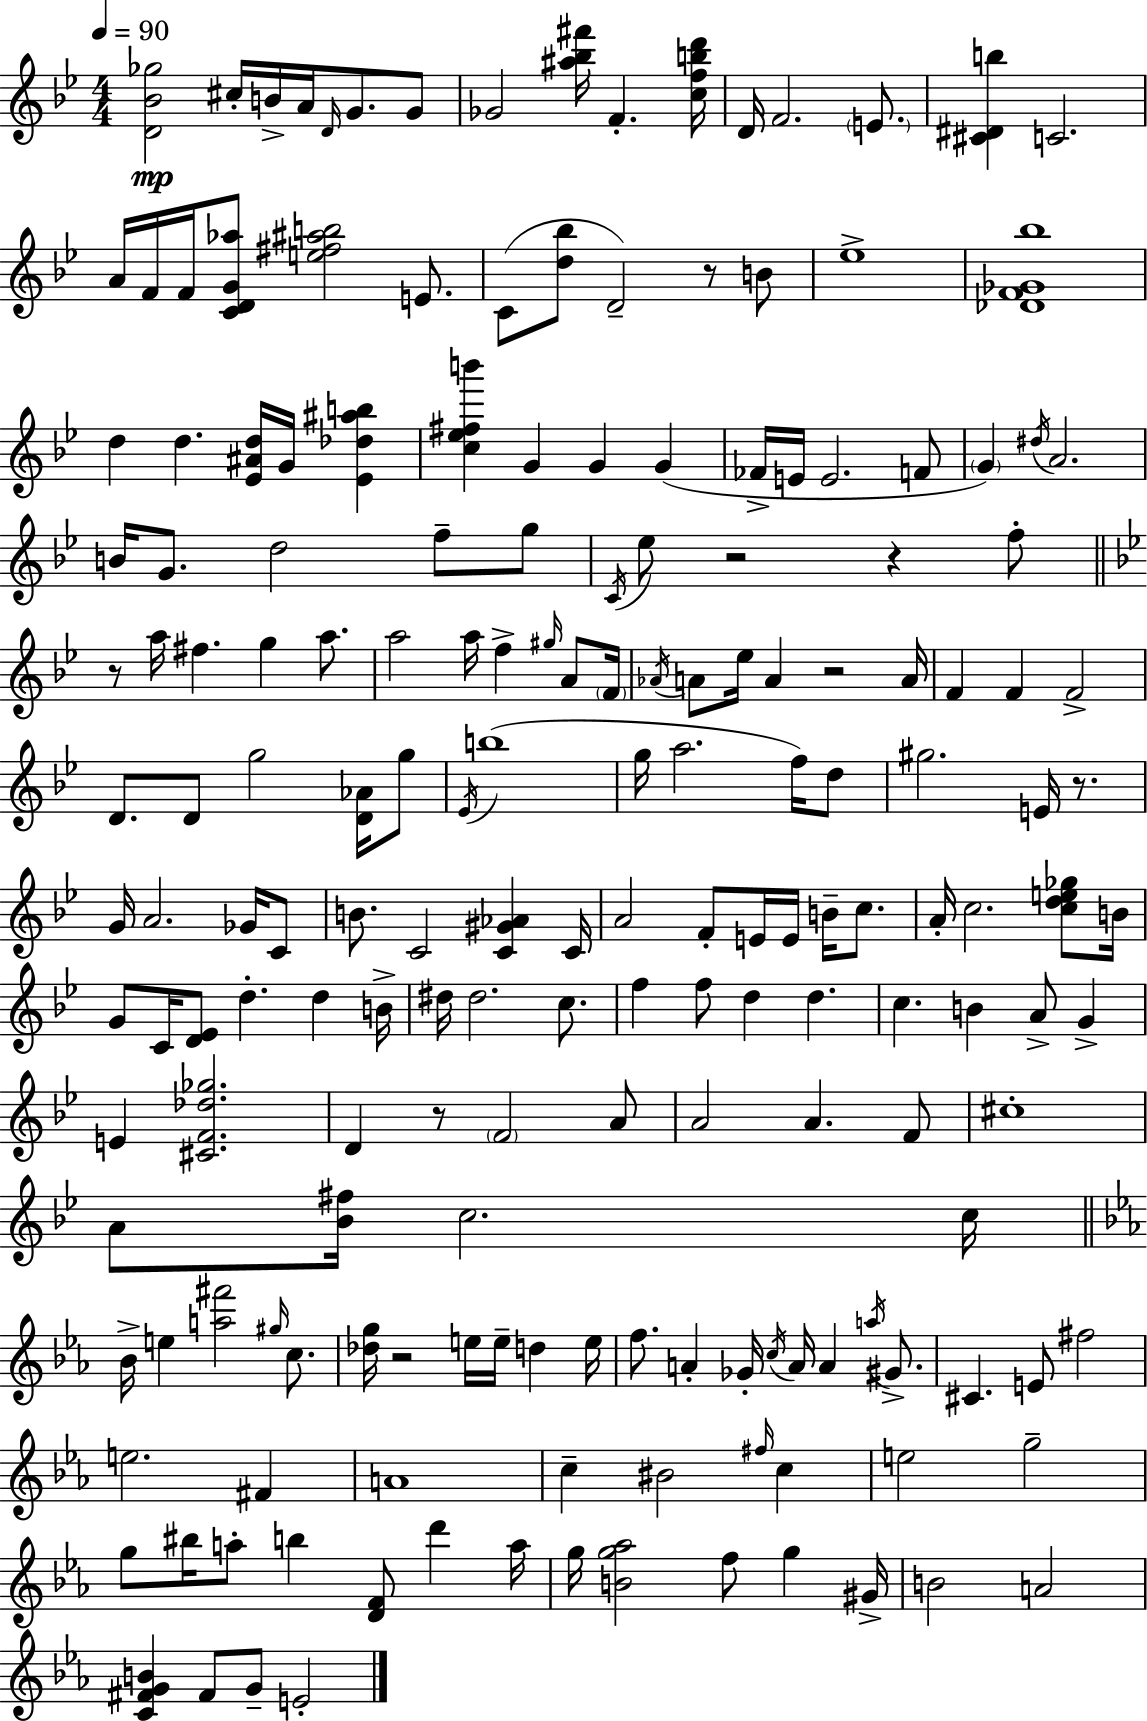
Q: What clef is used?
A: treble